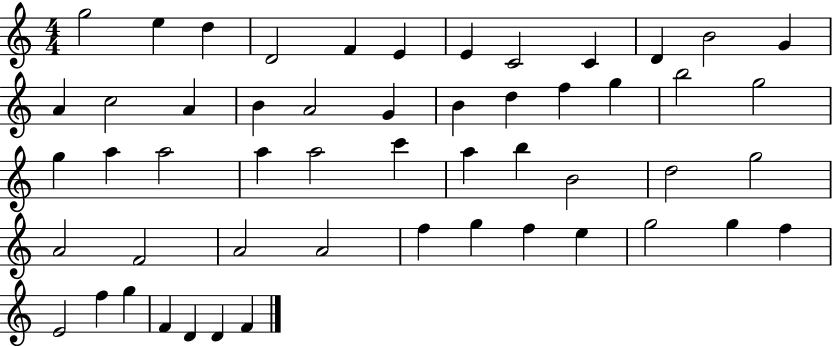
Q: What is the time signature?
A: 4/4